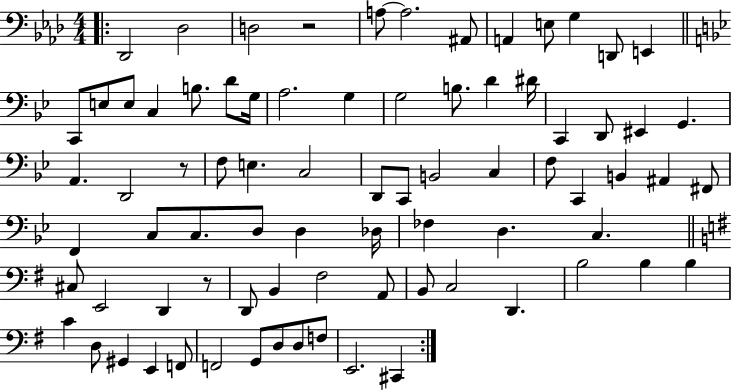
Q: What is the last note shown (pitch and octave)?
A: C#2